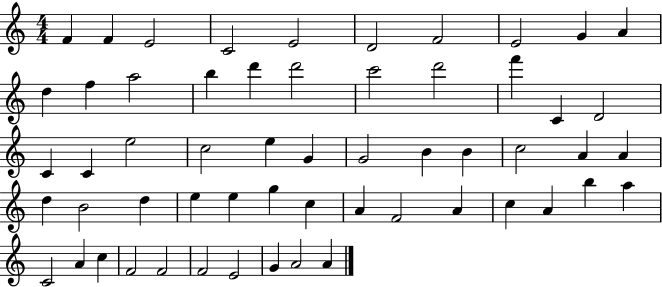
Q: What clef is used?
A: treble